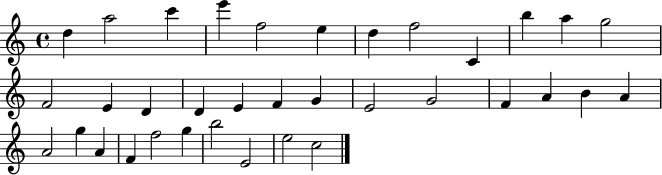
D5/q A5/h C6/q E6/q F5/h E5/q D5/q F5/h C4/q B5/q A5/q G5/h F4/h E4/q D4/q D4/q E4/q F4/q G4/q E4/h G4/h F4/q A4/q B4/q A4/q A4/h G5/q A4/q F4/q F5/h G5/q B5/h E4/h E5/h C5/h